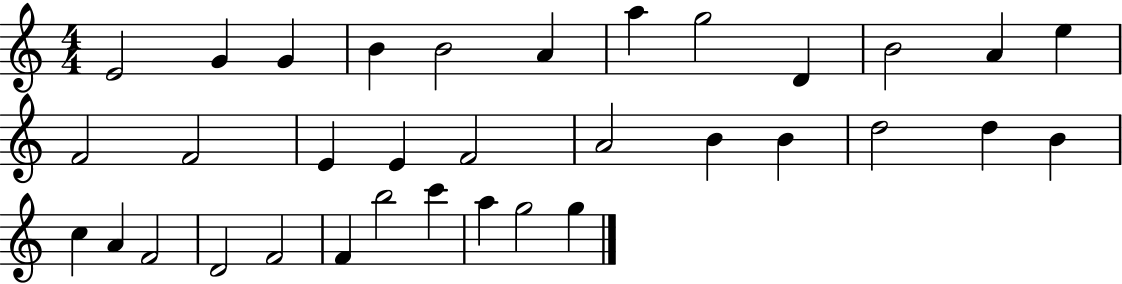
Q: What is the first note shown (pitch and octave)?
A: E4